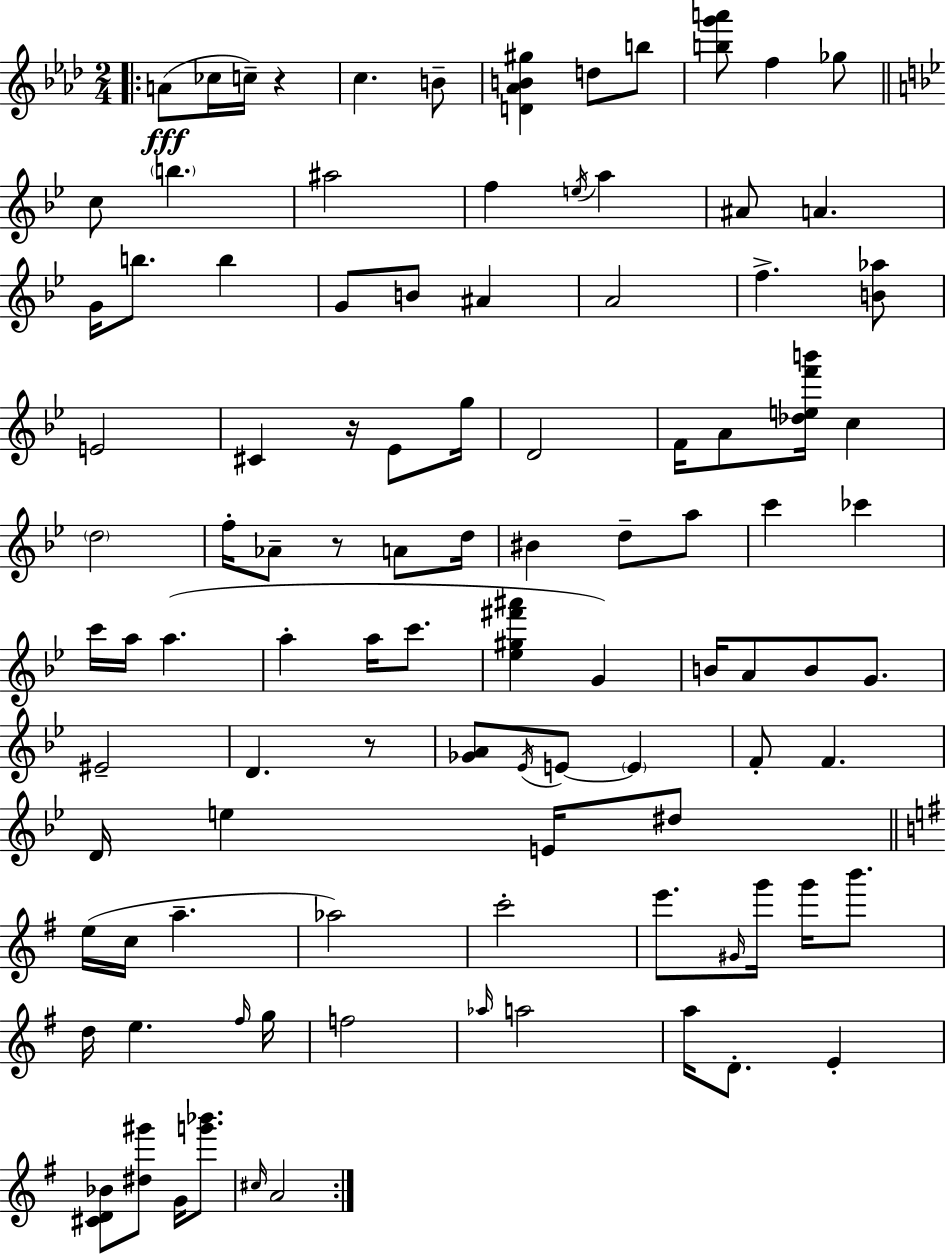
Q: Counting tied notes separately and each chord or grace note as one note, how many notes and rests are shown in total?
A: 101